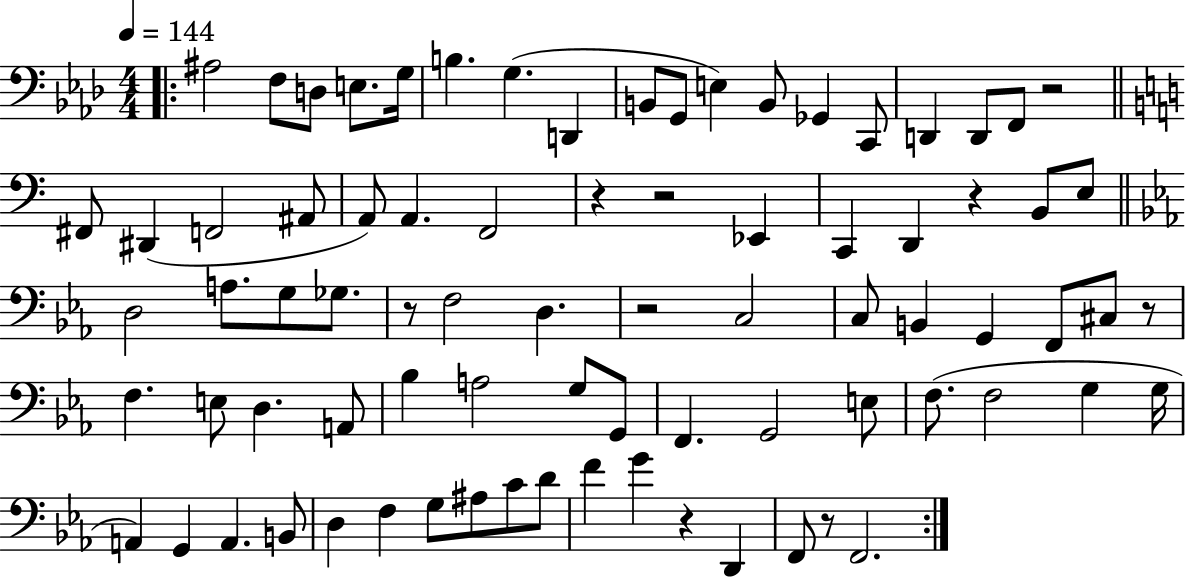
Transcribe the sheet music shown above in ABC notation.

X:1
T:
M:4/4
L:1/8
Q:1/4=144
K:Ab clef=bass
|: ^A,4 F, =D, =E,3/2 G,/2 | =B,3 (G,3 =D,,2 | =B,, G,, =E,2) =B,, _G,,2 C,, | =D,,2 =D,, F,, z4 ||
K:C clef=bass
^F,, (^D,,2 =F,,4 ^A,, | A,,) A,,3 F,,4 | z2 z4 _E,,2 | C,,2 D,,2 z2 B,, E, ||
K:Eb clef=bass
D,4 =A,3/2 G, _G,3/2 | z F,4 D,3 | z4 C,4 | C, =B,,2 G,,2 F,, ^C, z |
F,3 =E, D,3 =A,, | B,2 =A,4 G, G,, | F,,3 G,,4 =E, | (F,3/2 F,4 G,2 G,/2 |
=A,,2) G,,2 =A,,3 =B,, | D,2 F,2 G, ^A, C D | F2 G2 z2 D,,2 | F,, z F,,6 :|